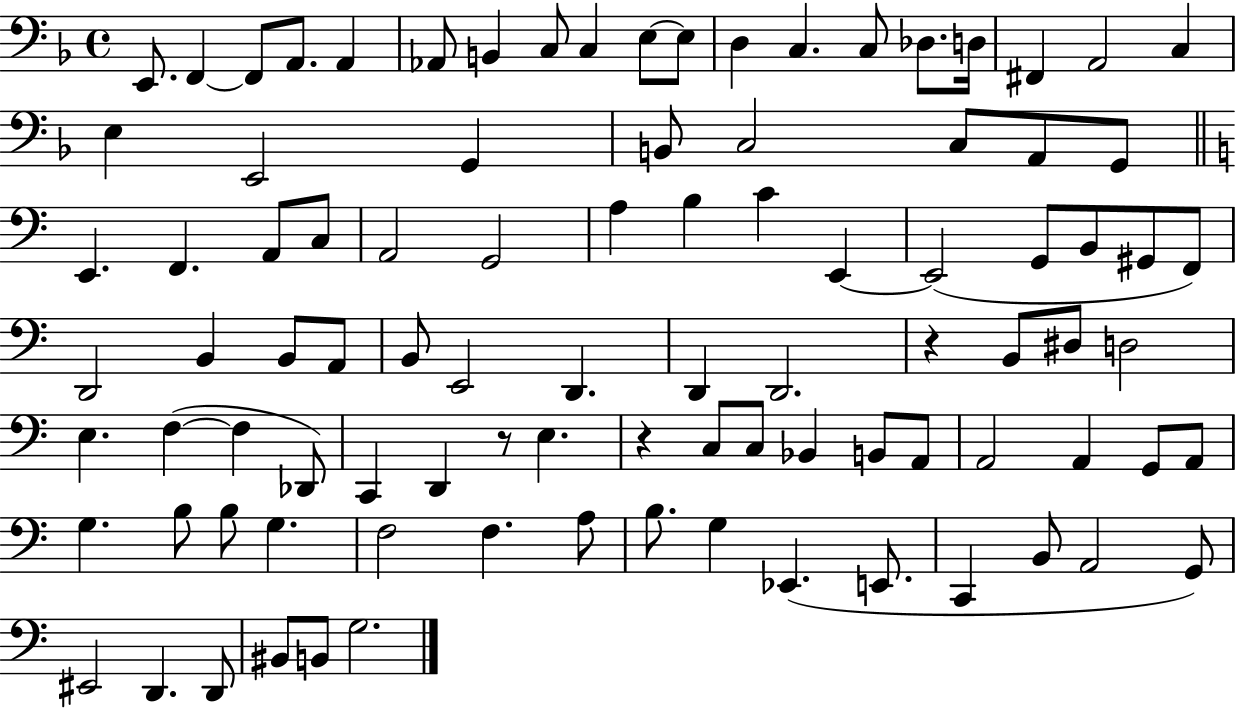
E2/e. F2/q F2/e A2/e. A2/q Ab2/e B2/q C3/e C3/q E3/e E3/e D3/q C3/q. C3/e Db3/e. D3/s F#2/q A2/h C3/q E3/q E2/h G2/q B2/e C3/h C3/e A2/e G2/e E2/q. F2/q. A2/e C3/e A2/h G2/h A3/q B3/q C4/q E2/q E2/h G2/e B2/e G#2/e F2/e D2/h B2/q B2/e A2/e B2/e E2/h D2/q. D2/q D2/h. R/q B2/e D#3/e D3/h E3/q. F3/q F3/q Db2/e C2/q D2/q R/e E3/q. R/q C3/e C3/e Bb2/q B2/e A2/e A2/h A2/q G2/e A2/e G3/q. B3/e B3/e G3/q. F3/h F3/q. A3/e B3/e. G3/q Eb2/q. E2/e. C2/q B2/e A2/h G2/e E#2/h D2/q. D2/e B#2/e B2/e G3/h.